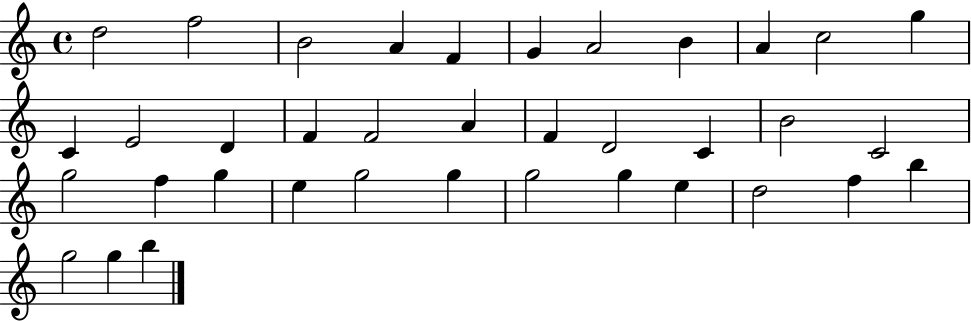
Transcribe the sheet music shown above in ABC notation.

X:1
T:
M:C
L:1/8
K:C
d4 f4 | B4 A2 F2 | G2 A4 B2 | A2 c4 g2 |
C2 E4 D2 | F2 F4 A2 | F2 D4 C2 | B4 C4 |
g4 f2 g2 | e2 g4 g2 | g4 g2 e2 | d4 f2 b2 |
g4 g2 b2 |]